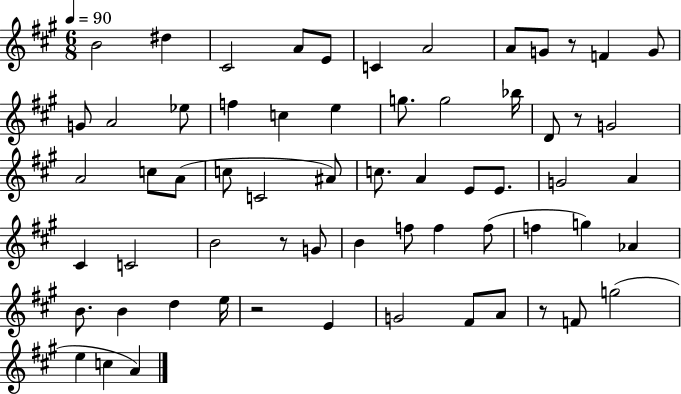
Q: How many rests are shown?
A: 5